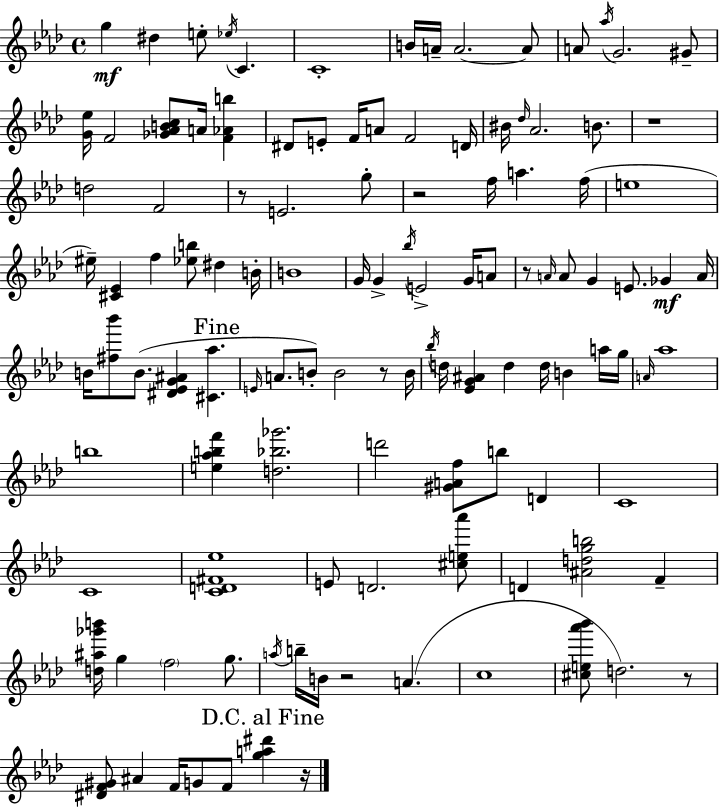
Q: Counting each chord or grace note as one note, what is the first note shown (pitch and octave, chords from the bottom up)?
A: G5